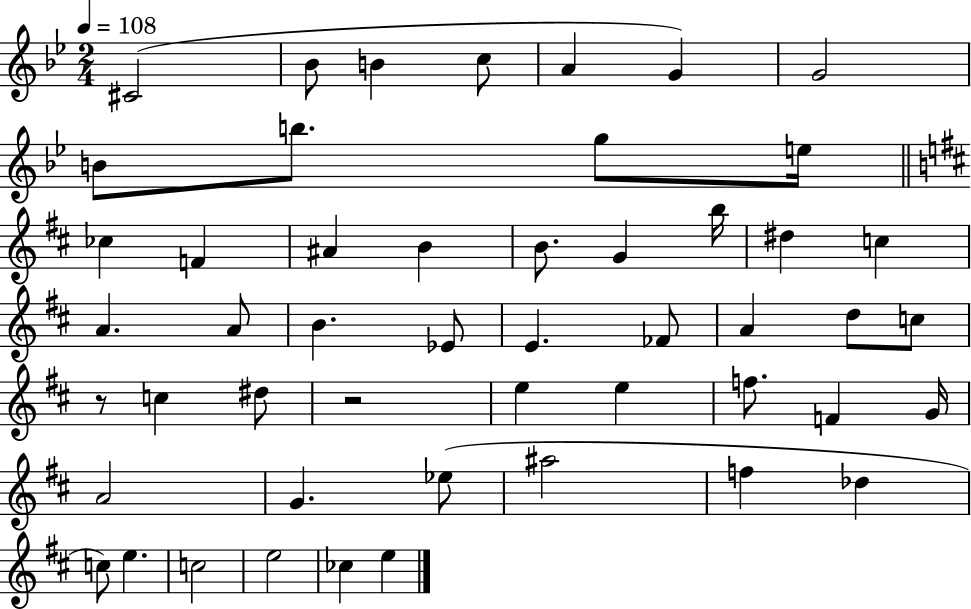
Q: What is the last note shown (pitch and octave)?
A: E5